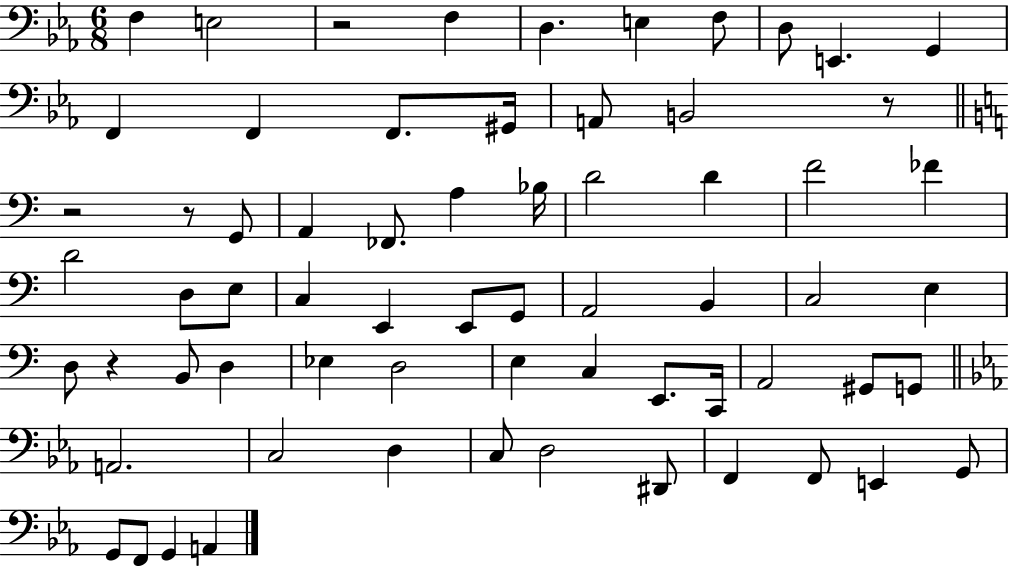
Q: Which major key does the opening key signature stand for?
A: Eb major